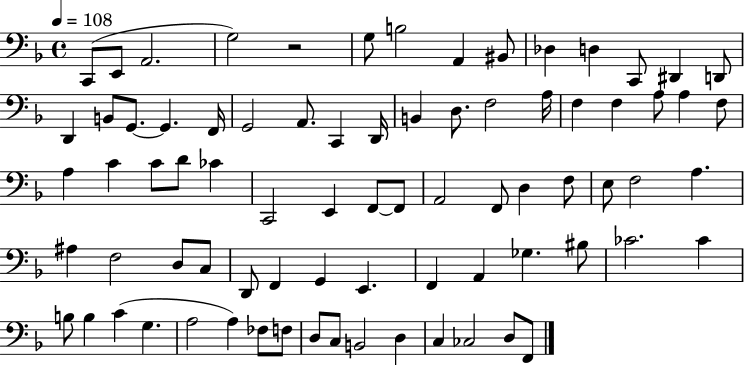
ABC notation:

X:1
T:
M:C
L:1/8
Q:1/4=108
K:F clef=bass
(C,, E,, A,,6 | G,4) z4 | G, =B,4 A,,2 ^B,, | _D,2 =D,2 C,, ^D,,2 =D,, |
D,,2 =B,, G,,3/2- G,,3 F,,/2 | G,,4 A,,3/2 C,,2 D,,/2 | =B,,2 D,3/2 F,4 A,/2 | F,2 F,2 A, A,2 F, |
A,2 C2 C D _C2 | C,,4 E,,2 F,,- F,, | A,,4 F,, D,2 F, | E, F,4 A,3 |
^A,2 F,4 D, C, | D,, F,,2 G,,2 E,,3 | F,,2 A,,2 _G,3 ^B, | _C6 _C2 |
=B, =B,2 (C2 G,3 | A,4 A,2) _F, =F, | D, C, =B,,4 D,2 | C,2 _C,4 D, F,, |]